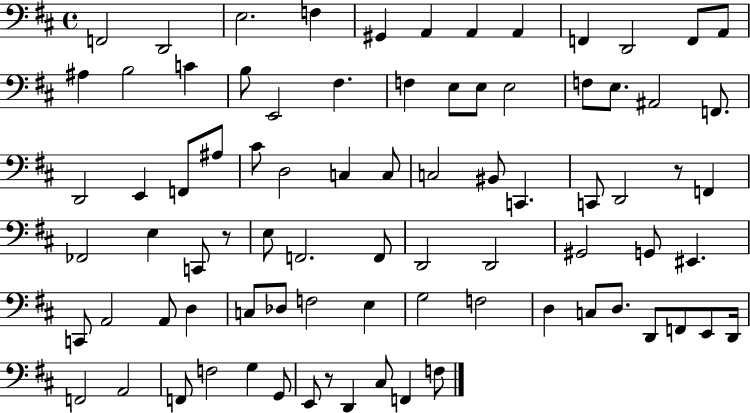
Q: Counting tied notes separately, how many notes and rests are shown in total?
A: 82